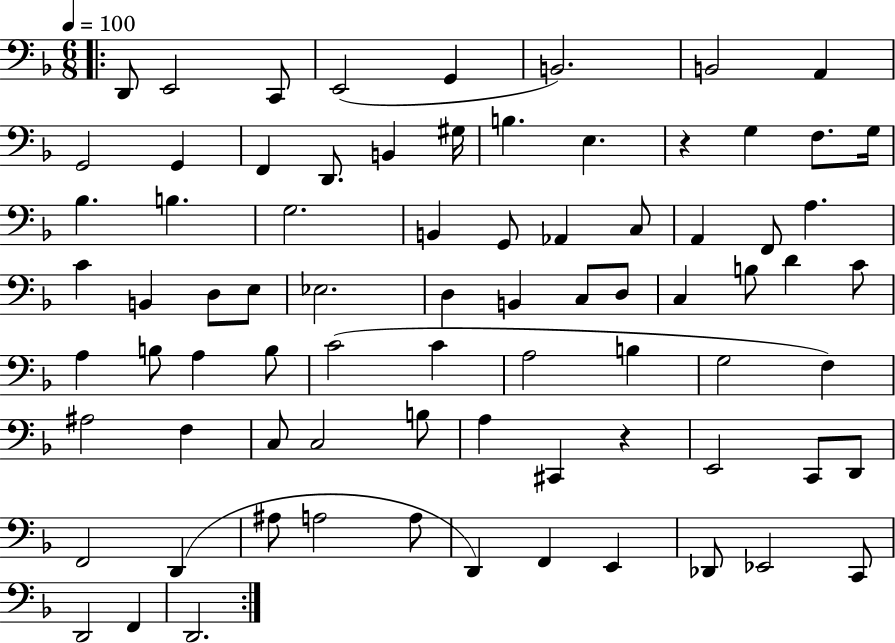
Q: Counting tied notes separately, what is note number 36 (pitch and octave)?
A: B2